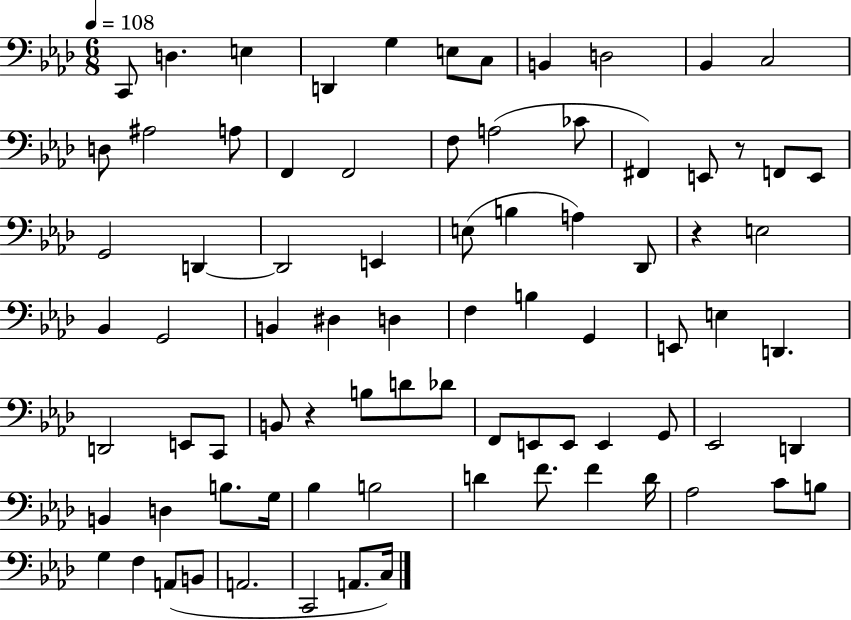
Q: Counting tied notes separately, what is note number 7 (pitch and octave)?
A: C3